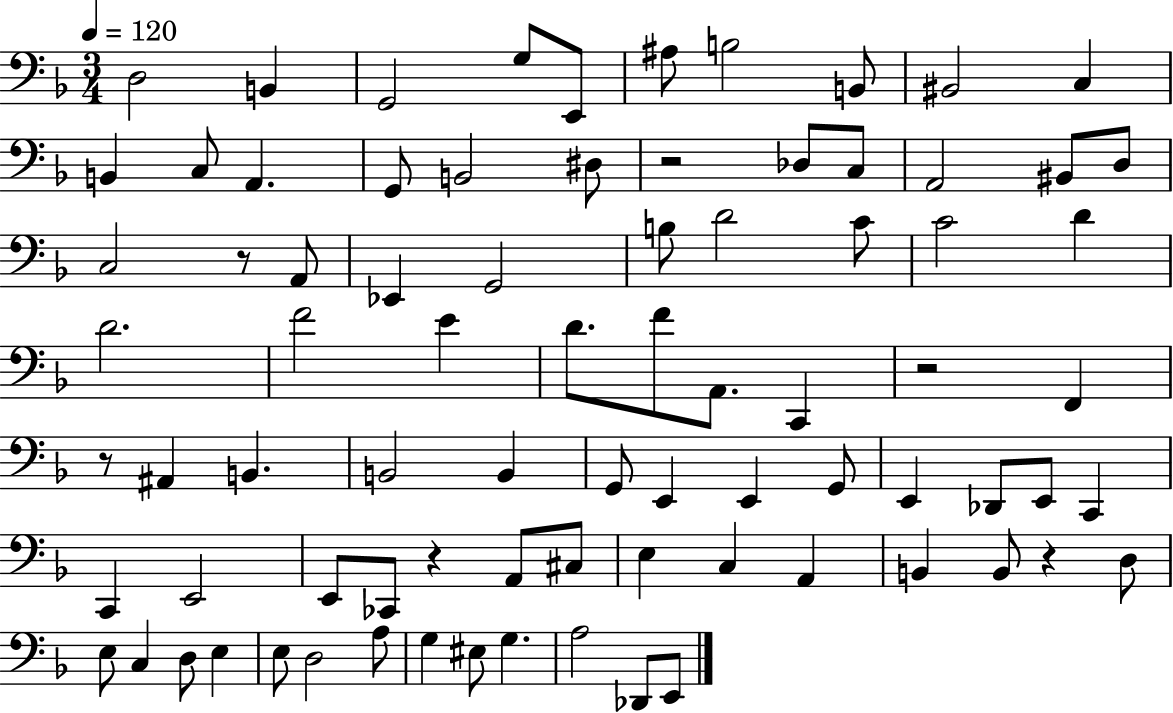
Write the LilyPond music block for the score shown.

{
  \clef bass
  \numericTimeSignature
  \time 3/4
  \key f \major
  \tempo 4 = 120
  d2 b,4 | g,2 g8 e,8 | ais8 b2 b,8 | bis,2 c4 | \break b,4 c8 a,4. | g,8 b,2 dis8 | r2 des8 c8 | a,2 bis,8 d8 | \break c2 r8 a,8 | ees,4 g,2 | b8 d'2 c'8 | c'2 d'4 | \break d'2. | f'2 e'4 | d'8. f'8 a,8. c,4 | r2 f,4 | \break r8 ais,4 b,4. | b,2 b,4 | g,8 e,4 e,4 g,8 | e,4 des,8 e,8 c,4 | \break c,4 e,2 | e,8 ces,8 r4 a,8 cis8 | e4 c4 a,4 | b,4 b,8 r4 d8 | \break e8 c4 d8 e4 | e8 d2 a8 | g4 eis8 g4. | a2 des,8 e,8 | \break \bar "|."
}